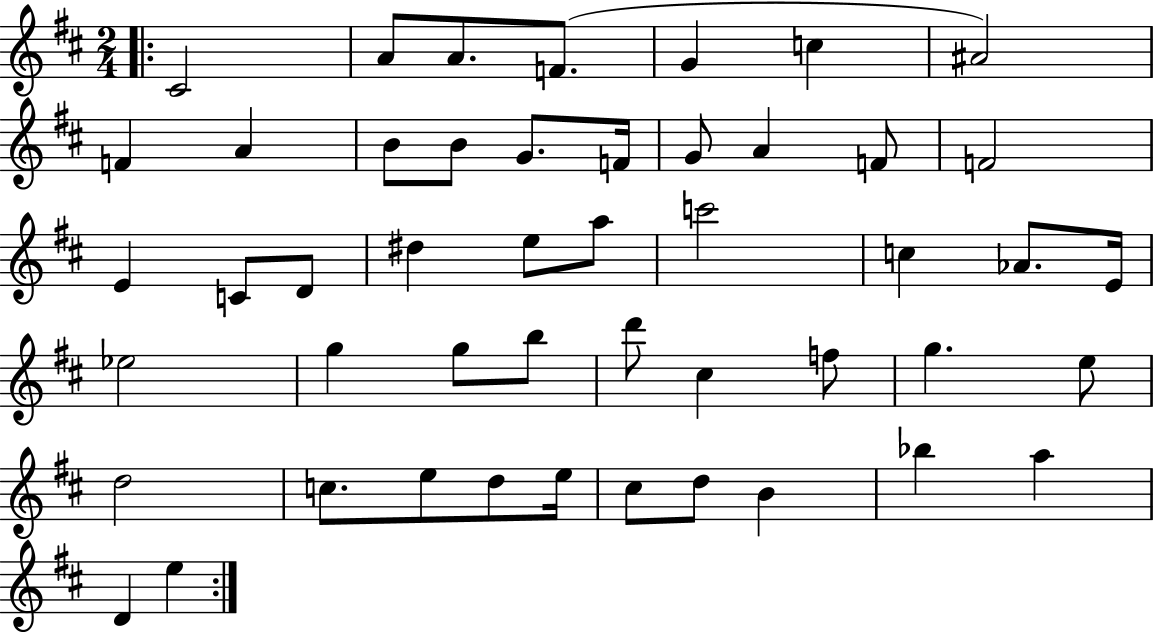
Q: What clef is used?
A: treble